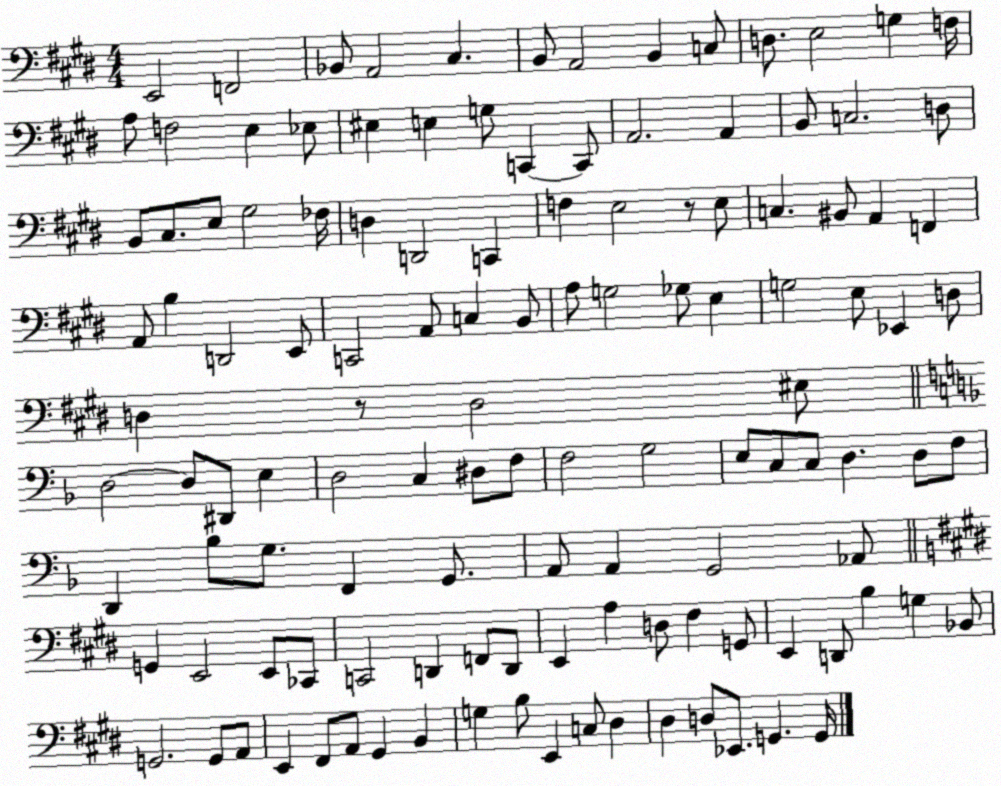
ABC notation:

X:1
T:
M:4/4
L:1/8
K:E clef=bass
E,,4 =F,,4 | _B,, A,,4 C,3 | B,, A,,4 B,,2 =C, | =D,3/2 E,4 =G,2 =F,/2 |
A, =F,4 E,2 _E, | ^E,2 =E,2 =G, =C,,2- =C,, | A,,6 A,,2 | B,, =C,6 =D, |
B,, C,3/2 E, G,4 _F,/2 | =D,2 =D,,4 =C,,2 | =F,2 E,4 z E, | =C,3 ^B,, A,,2 =F,,2 |
A,, B,2 =D,,4 E,, | =C,,4 A,, =C,2 B,, | A, =G,4 _G, E,2 | =G,4 E, _E,,2 =D, |
=D,2 z =D,4 ^E, ||
K:F clef=bass
D,4- D, ^D,, E,2 | D,4 C,2 ^D, F, | F,4 G,4 | E, C, C, D,3 D, F, |
D,,2 B, G,3/2 F,,2 G,,3/2 | A,, A,,2 G,,4 _A,, ||
K:E clef=bass
=G,,2 E,,4 E,, _C,, | =C,,4 =D,,2 =F,, =D,, | E,,2 A,2 =D, F,2 =G,, | E,,2 =D,, B,2 =G,2 _B,, |
=G,,6 =G,, A,, | E,,2 F,, A,, G,,2 B,,2 | =G,2 B, E,,2 =C, D,2 | D,2 =D, _E,,3/2 =G,,3 =G,,/2 |]